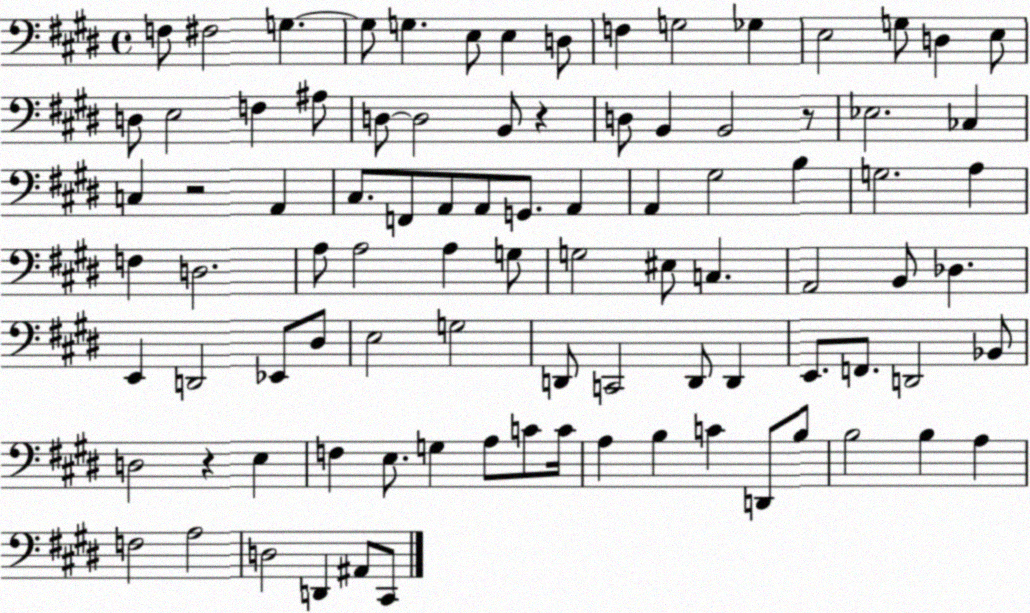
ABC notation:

X:1
T:
M:C
L:1/8
K:E clef=bass
=F, ^F,4 =G,3- | =G, =G,3 E, E,2 =D, | =F,2 =G,4 _G,2 | E,4 =G, =D,2 E, |
=D, E,4 =F,2 ^A, | =D,- =D,4 B,, z2 | =D, B,,2 B,,4 z | _E,6 _C,2 |
=C,2 z4 A,,2 | C,3/2 =F,, A,, A,, =G,,3/2 A,,2 | A,,2 G,4 B,2 | =G,6 A,2 |
=F,2 =D,6 | A, A,4 A,2 =G, | =G,4 ^E, =C,3 | A,,4 B,, _D,3 |
E,,2 =D,,4 _E,, ^D, | E,4 =G,4 | =D,, =C,,4 =D,, =D,,2 | E,,3/2 =F,,3/2 =D,,4 _B,, |
=D,4 z2 E,2 | =F,2 E,3/2 =G,2 A, =C =C/2 | A,2 B,2 =C2 =D,, B, | B,4 B,2 A,2 |
=F,4 A,4 | =D,4 =D,,2 ^A,, C,, |]